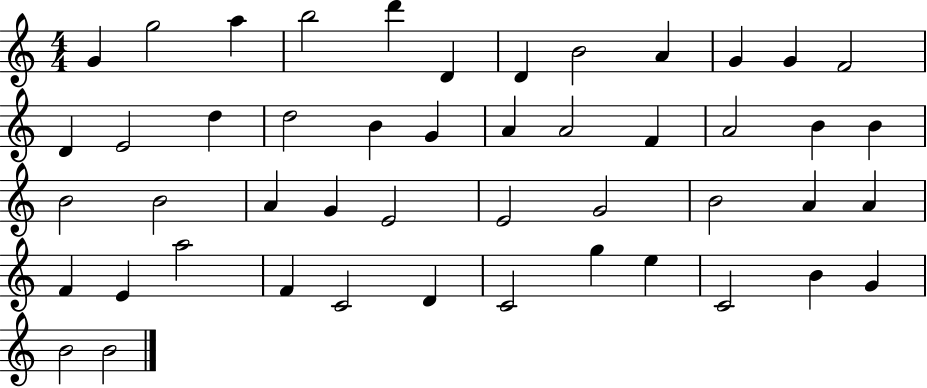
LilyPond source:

{
  \clef treble
  \numericTimeSignature
  \time 4/4
  \key c \major
  g'4 g''2 a''4 | b''2 d'''4 d'4 | d'4 b'2 a'4 | g'4 g'4 f'2 | \break d'4 e'2 d''4 | d''2 b'4 g'4 | a'4 a'2 f'4 | a'2 b'4 b'4 | \break b'2 b'2 | a'4 g'4 e'2 | e'2 g'2 | b'2 a'4 a'4 | \break f'4 e'4 a''2 | f'4 c'2 d'4 | c'2 g''4 e''4 | c'2 b'4 g'4 | \break b'2 b'2 | \bar "|."
}